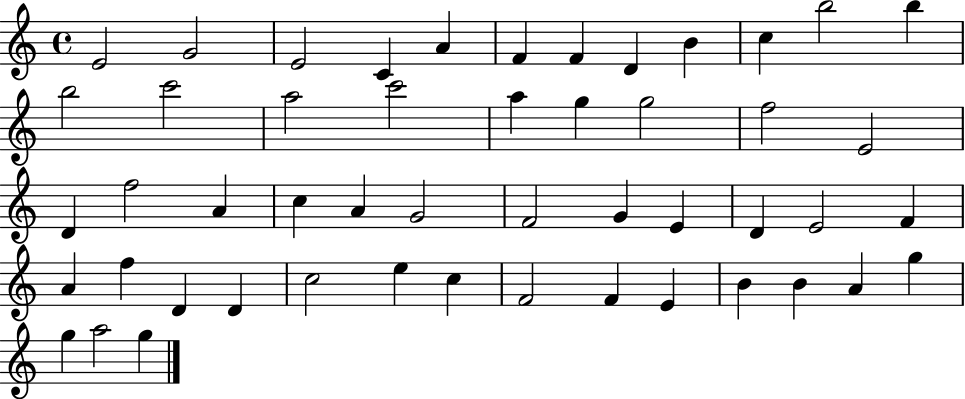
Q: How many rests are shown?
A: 0